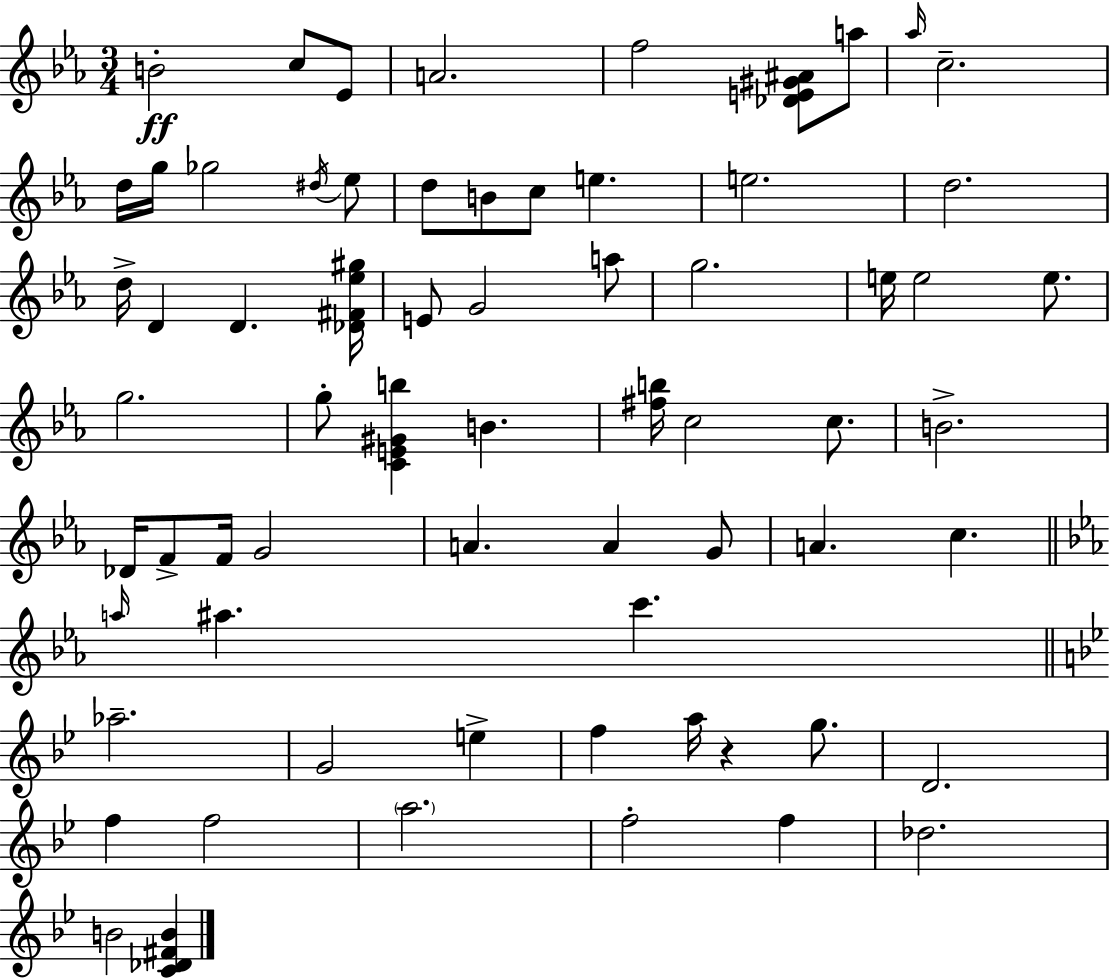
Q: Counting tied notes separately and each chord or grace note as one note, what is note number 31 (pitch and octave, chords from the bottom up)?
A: E5